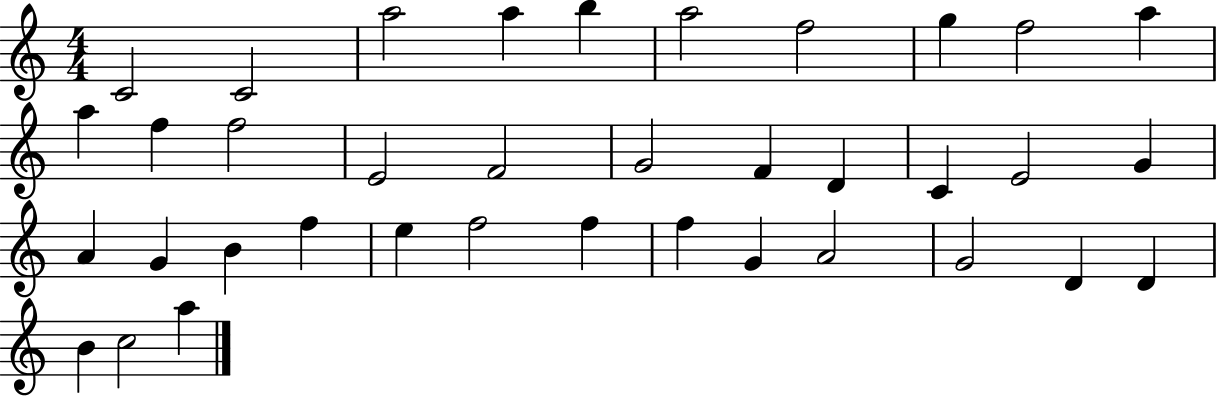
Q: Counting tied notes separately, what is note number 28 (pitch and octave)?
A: F5